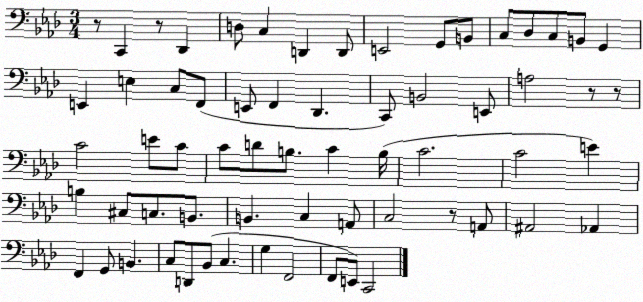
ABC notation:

X:1
T:
M:3/4
L:1/8
K:Ab clef=bass
z C,,2 z D,,2 | =D, C,2 =D,,2 =D,, | =E,,4 G,, =B,, | C, D, C, =B,, G,,2 |
=E,,2 =E,2 C, (F,, | =E,, F,,2 D,,3 | C,,) =B,,4 =E,, | =A,4 z z |
C4 =E C | C =D =B,3/2 C2 (=B,/2 | C6 | C4 =E2) |
=B,2 ^C, =C,3/2 =B,,3/2 | =B,,3 C,2 =A,, | C,4 z =A,, | ^A,,4 _A,,2 |
F,,2 G,, =B,,3 | C, =D,, (B,, C,3 | G,2 F,,4 | F,, =E,,) C,,4 |]